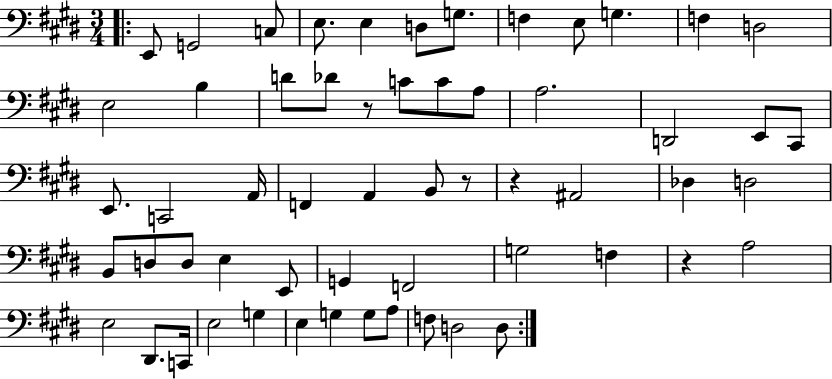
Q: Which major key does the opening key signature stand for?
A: E major